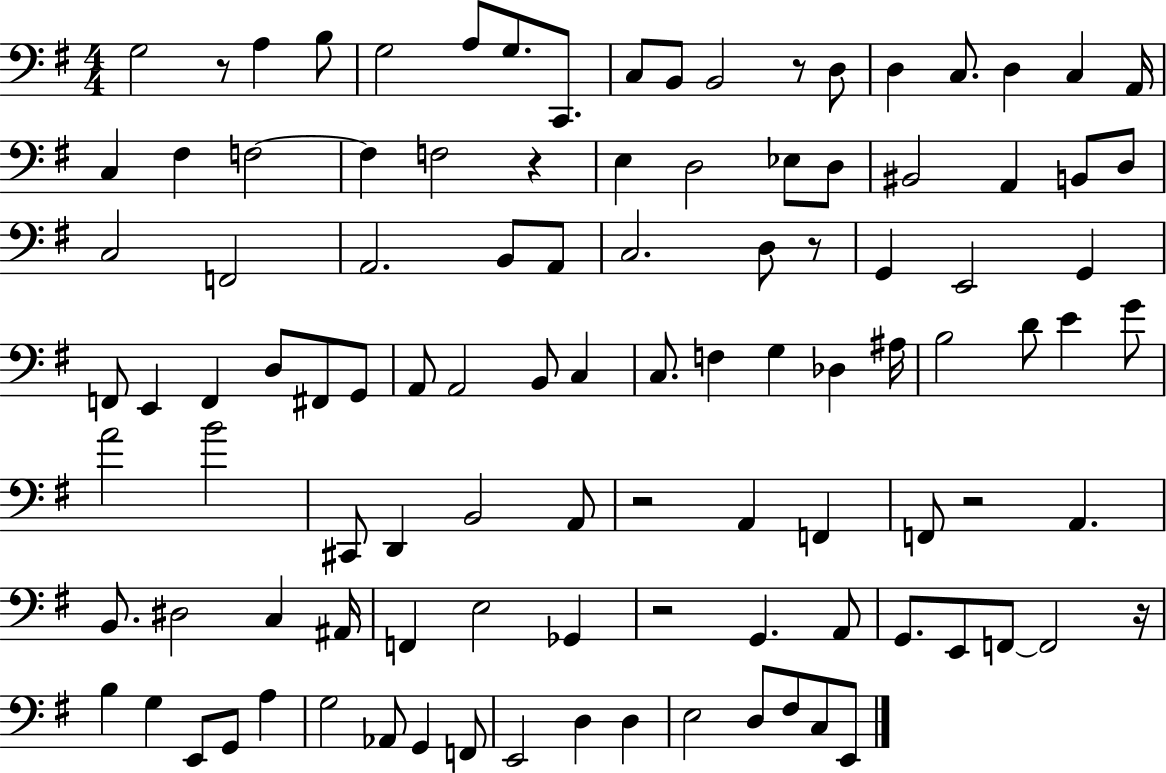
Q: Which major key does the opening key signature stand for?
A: G major